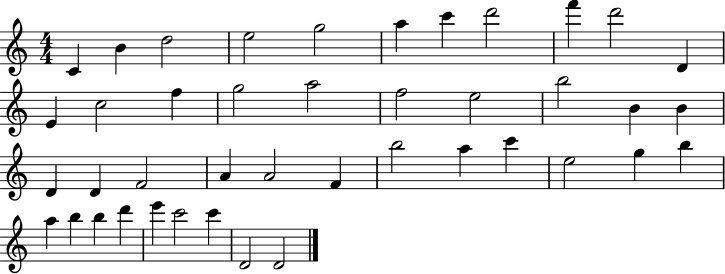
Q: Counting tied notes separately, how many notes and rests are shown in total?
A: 42